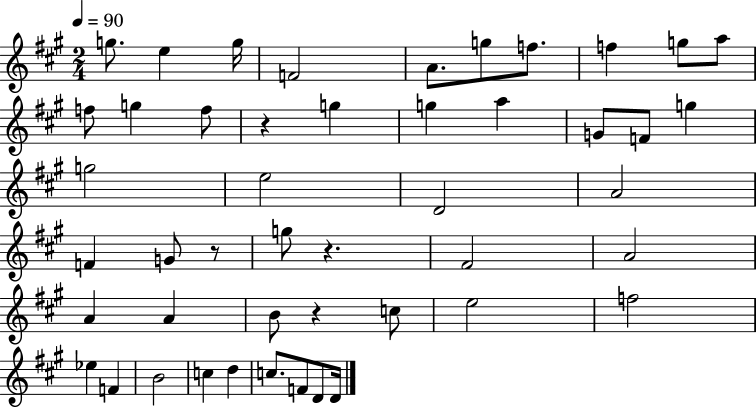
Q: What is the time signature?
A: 2/4